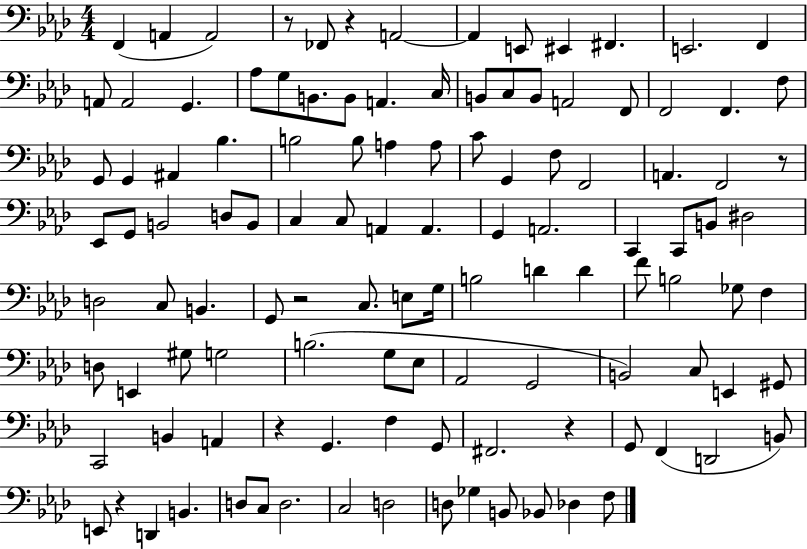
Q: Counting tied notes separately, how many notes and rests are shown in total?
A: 116